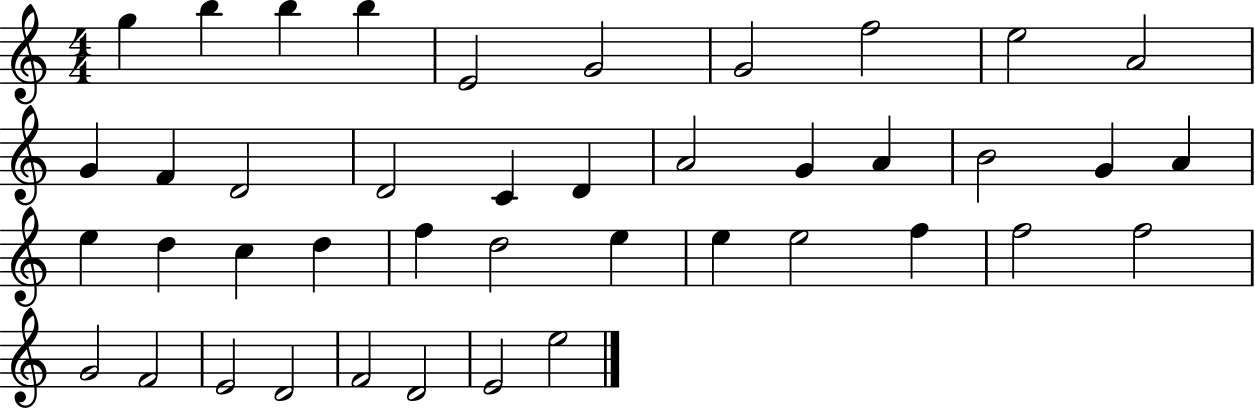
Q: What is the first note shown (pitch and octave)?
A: G5